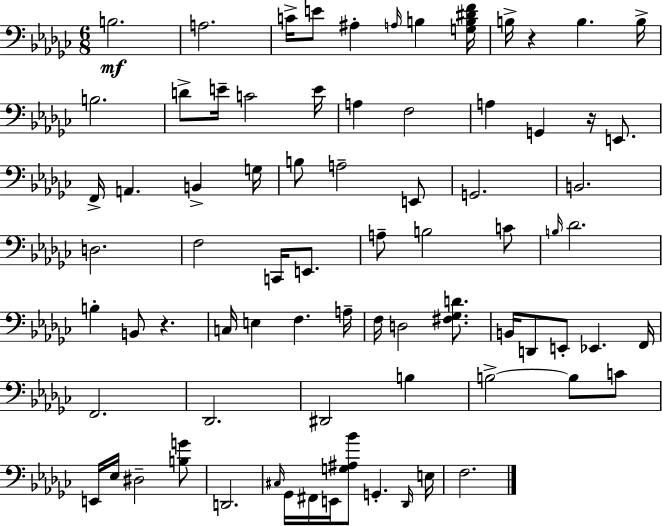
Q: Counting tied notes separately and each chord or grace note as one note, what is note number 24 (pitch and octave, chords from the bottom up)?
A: B2